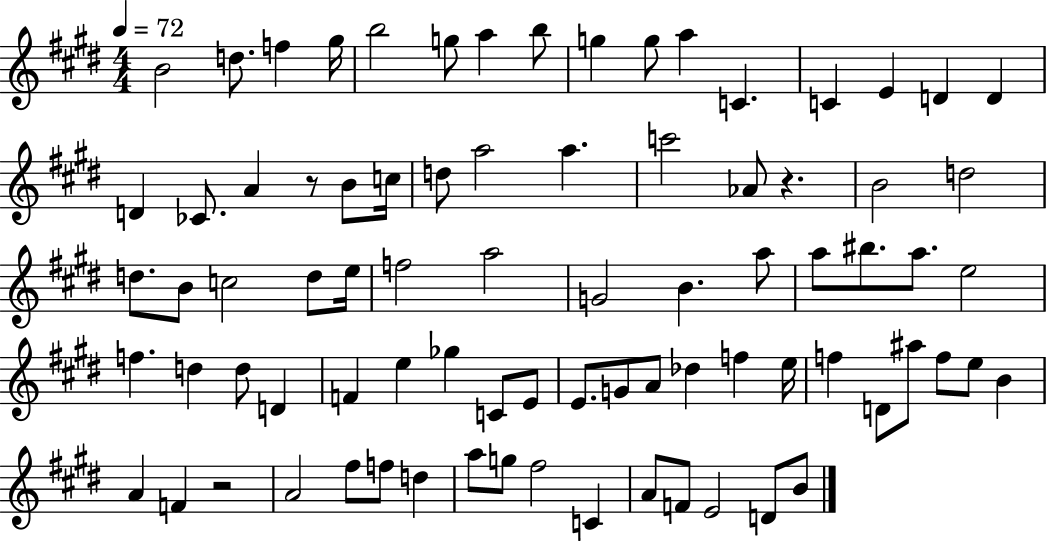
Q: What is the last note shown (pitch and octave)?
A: B4